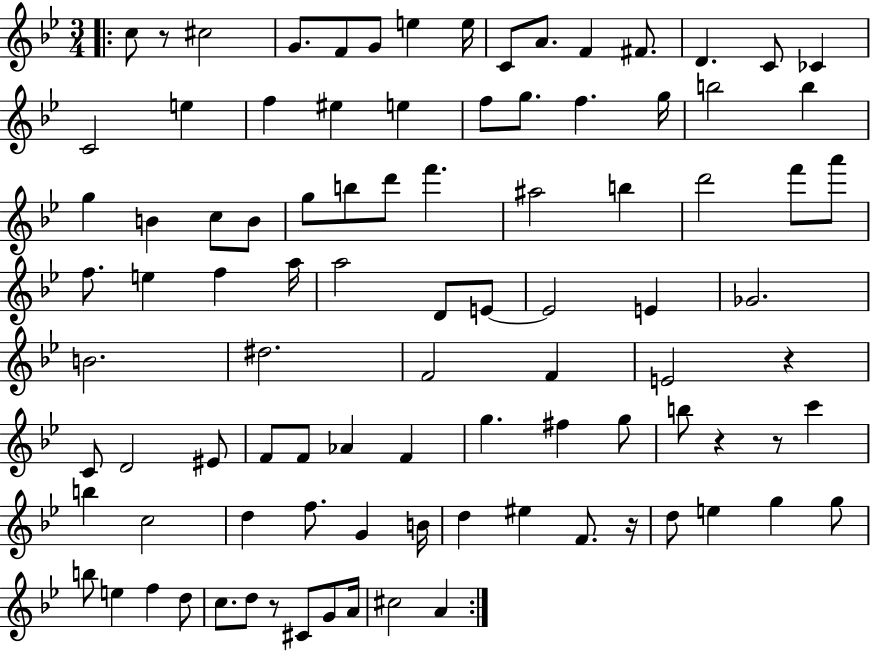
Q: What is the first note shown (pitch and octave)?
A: C5